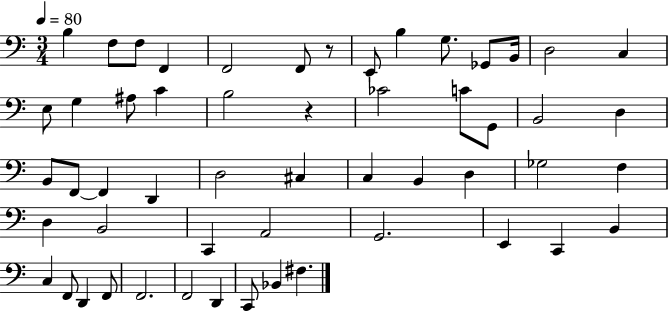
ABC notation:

X:1
T:
M:3/4
L:1/8
Q:1/4=80
K:C clef=bass
B,2 F, F, F,,2 | F,,4 F,, z | E,, B,2 G,3/2 _G,, B,,/2 | D,4 C,2 |
E, G,2 ^A, C2 | B,4 z2 | _C4 =C G,, | B,,4 D,2 |
B,, F,,- F,,2 D,,2 | D,4 ^C,2 | C,2 B,,2 D,2 | _G,4 F,2 |
D,2 B,,4 | C,,2 A,,4 | G,,6 | E,,2 C,,2 B,,2 |
C,2 F,, D,,2 F,, | F,,6 | F,,4 D,,2 | C,, _B,,2 ^F,3 |]